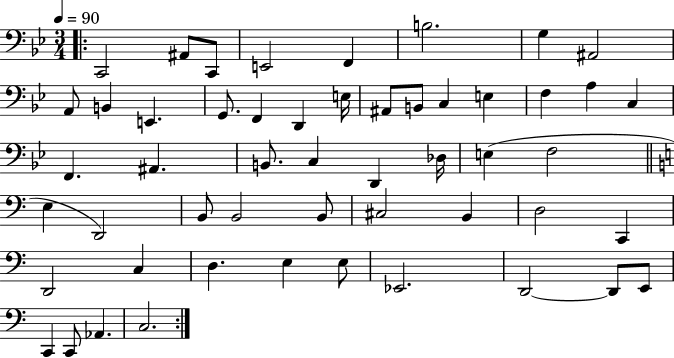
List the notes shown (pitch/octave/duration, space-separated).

C2/h A#2/e C2/e E2/h F2/q B3/h. G3/q A#2/h A2/e B2/q E2/q. G2/e. F2/q D2/q E3/s A#2/e B2/e C3/q E3/q F3/q A3/q C3/q F2/q. A#2/q. B2/e. C3/q D2/q Db3/s E3/q F3/h E3/q D2/h B2/e B2/h B2/e C#3/h B2/q D3/h C2/q D2/h C3/q D3/q. E3/q E3/e Eb2/h. D2/h D2/e E2/e C2/q C2/e Ab2/q. C3/h.